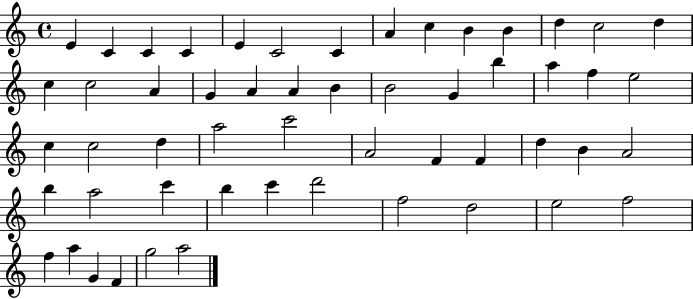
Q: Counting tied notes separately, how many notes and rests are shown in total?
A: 54